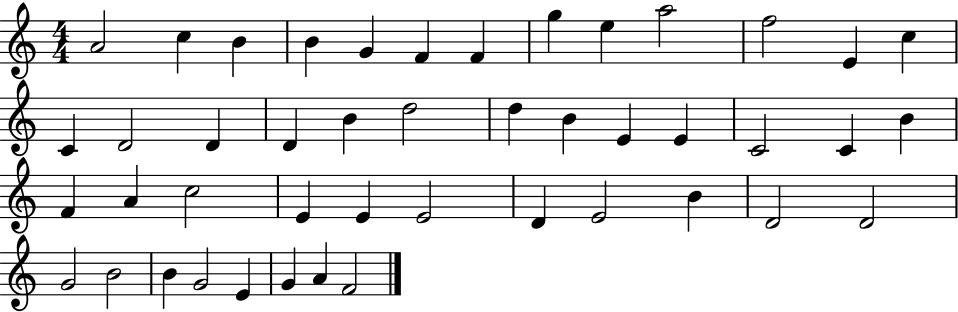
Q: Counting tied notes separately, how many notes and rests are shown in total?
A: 45